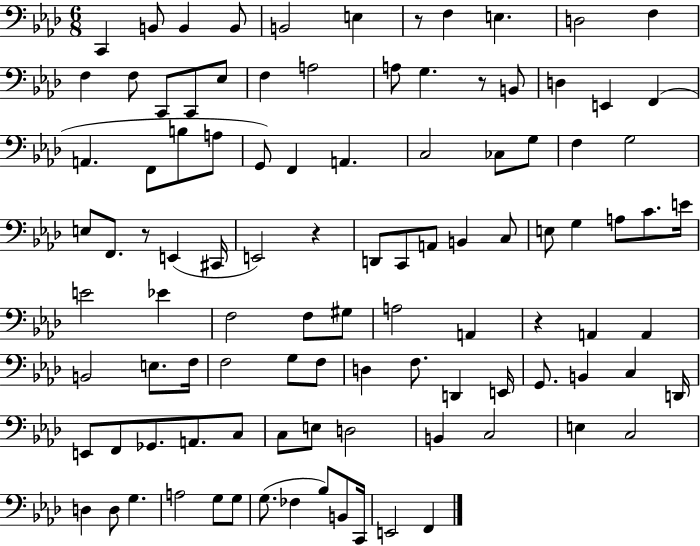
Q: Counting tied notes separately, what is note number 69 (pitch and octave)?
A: E2